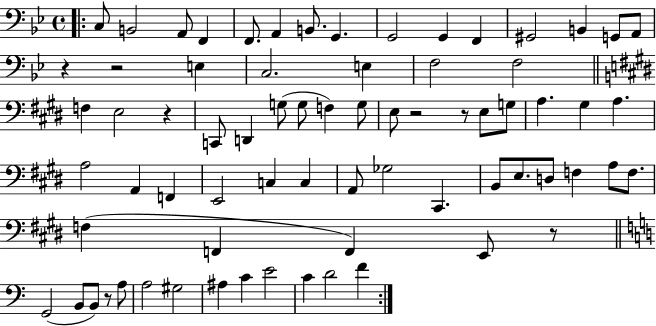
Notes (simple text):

C3/e B2/h A2/e F2/q F2/e. A2/q B2/e. G2/q. G2/h G2/q F2/q G#2/h B2/q G2/e A2/e R/q R/h E3/q C3/h. E3/q F3/h F3/h F3/q E3/h R/q C2/e D2/q G3/e G3/e F3/q G3/e E3/e R/h R/e E3/e G3/e A3/q. G#3/q A3/q. A3/h A2/q F2/q E2/h C3/q C3/q A2/e Gb3/h C#2/q. B2/e E3/e. D3/e F3/q A3/e F3/e. F3/q F2/q F2/q E2/e R/e G2/h B2/e B2/e R/e A3/e A3/h G#3/h A#3/q C4/q E4/h C4/q D4/h F4/q